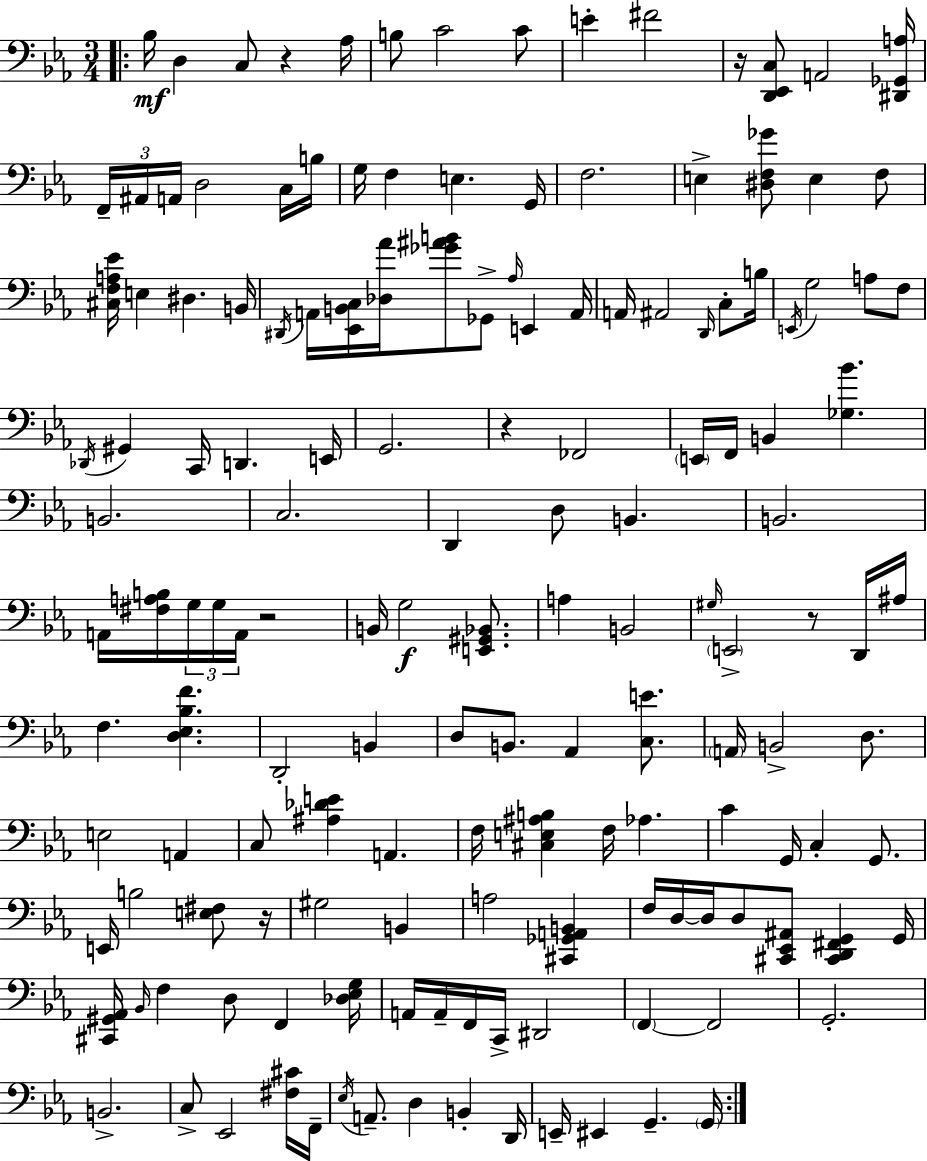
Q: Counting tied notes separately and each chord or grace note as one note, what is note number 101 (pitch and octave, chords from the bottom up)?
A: C4